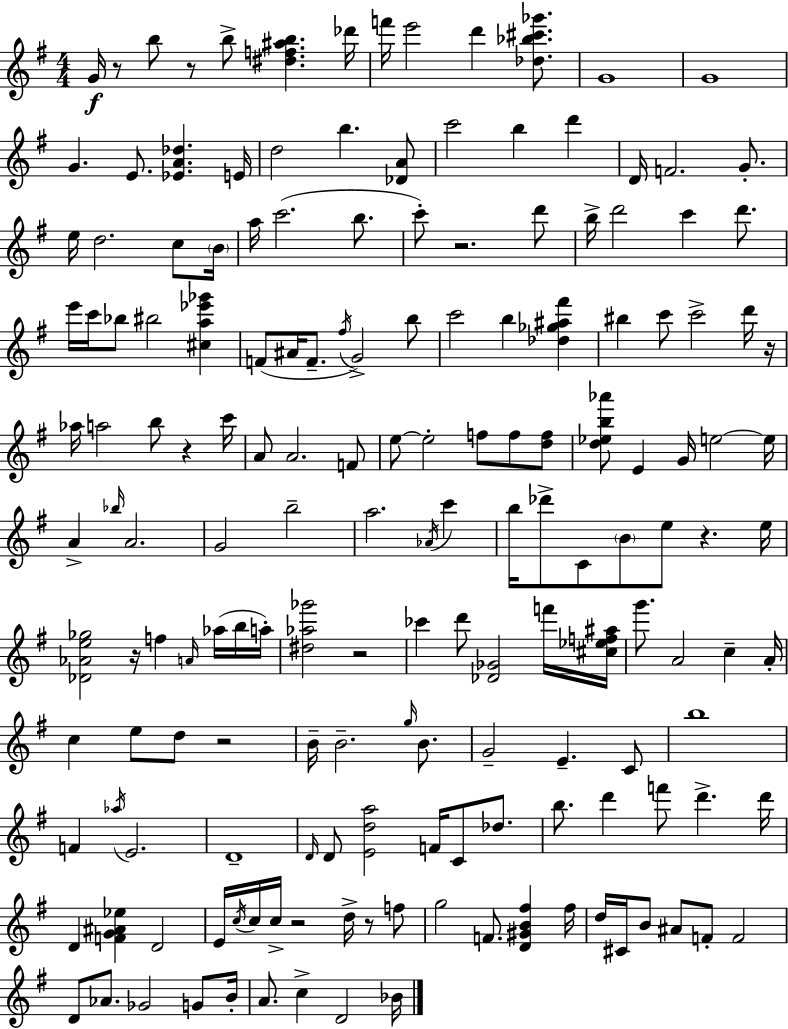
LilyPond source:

{
  \clef treble
  \numericTimeSignature
  \time 4/4
  \key g \major
  g'16\f r8 b''8 r8 b''8-> <dis'' f'' ais'' b''>4. des'''16 | f'''16 e'''2 d'''4 <des'' bes'' cis''' ges'''>8. | g'1 | g'1 | \break g'4. e'8. <ees' a' des''>4. e'16 | d''2 b''4. <des' a'>8 | c'''2 b''4 d'''4 | d'16 f'2. g'8.-. | \break e''16 d''2. c''8 \parenthesize b'16 | a''16 c'''2.( b''8. | c'''8-.) r2. d'''8 | b''16-> d'''2 c'''4 d'''8. | \break e'''16 c'''16 bes''8 bis''2 <cis'' a'' ees''' ges'''>4 | f'8( ais'16 f'8.-- \acciaccatura { fis''16 } g'2->) b''8 | c'''2 b''4 <des'' ges'' ais'' fis'''>4 | bis''4 c'''8 c'''2-> d'''16 r16 | \break aes''16 a''2 b''8 r4 c'''16 | a'8 a'2. f'8 | e''8~ e''2-. f''8 f''8 <d'' f''>8 | <d'' ees'' b'' aes'''>8 e'4 g'16 e''2~ e''16 | \break a'4-> \grace { bes''16 } a'2. | g'2 b''2-- | a''2. \acciaccatura { aes'16 } c'''4 | b''16 des'''8-> c'8 \parenthesize b'8 e''8 r4. e''16 | \break <des' aes' e'' ges''>2 r16 f''4 \grace { a'16 }( aes''16 b''16 a''16-.) | <dis'' aes'' ges'''>2 r2 | ces'''4 d'''8 <des' ges'>2 f'''16 <cis'' ees'' f'' ais''>16 | g'''8. a'2 c''4-- a'16-. | \break c''4 e''8 d''8 r2 | b'16-- b'2.-- \grace { g''16 } b'8. | g'2-- e'4.-- c'8 | b''1 | \break f'4 \acciaccatura { aes''16 } e'2. | d'1-- | \grace { d'16 } d'8 <e' d'' a''>2 f'16 c'8 des''8. | b''8. d'''4 f'''8 d'''4.-> d'''16 | \break d'4 <f' g' ais' ees''>4 d'2 | e'16 \acciaccatura { c''16 } c''16 c''16-> r2 d''16-> r8 f''8 | g''2 f'8. <d' gis' b' fis''>4 fis''16 | d''16 cis'16 b'8 ais'8 f'8-. f'2 | \break d'8 aes'8. ges'2 g'8 b'16-. | a'8. c''4-> d'2 bes'16 | \bar "|."
}